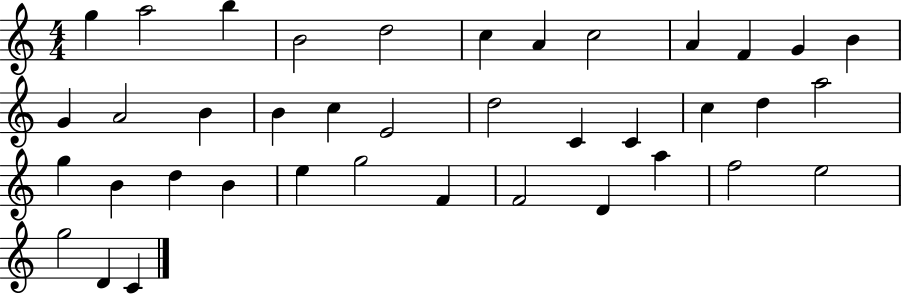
G5/q A5/h B5/q B4/h D5/h C5/q A4/q C5/h A4/q F4/q G4/q B4/q G4/q A4/h B4/q B4/q C5/q E4/h D5/h C4/q C4/q C5/q D5/q A5/h G5/q B4/q D5/q B4/q E5/q G5/h F4/q F4/h D4/q A5/q F5/h E5/h G5/h D4/q C4/q